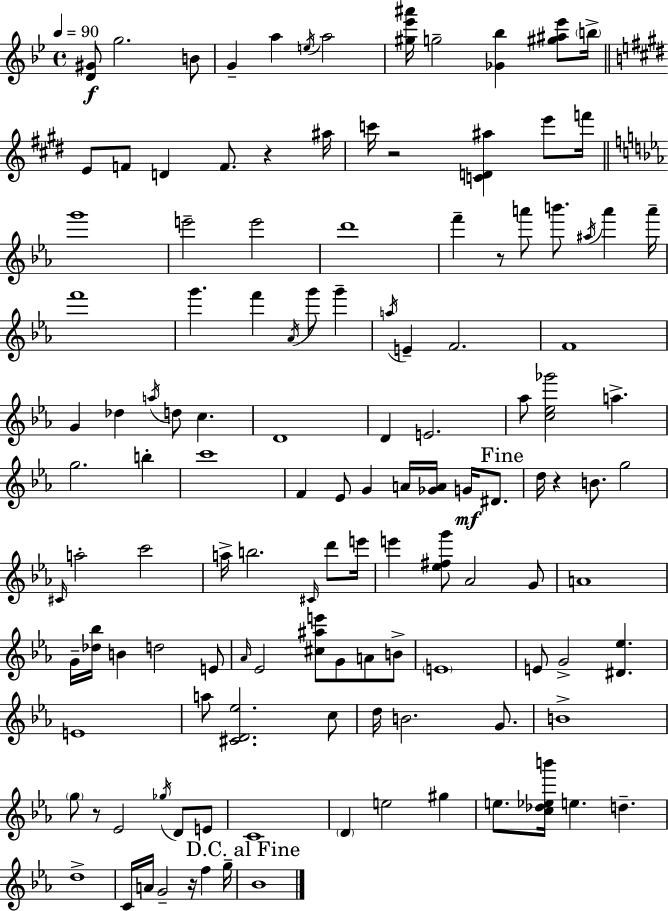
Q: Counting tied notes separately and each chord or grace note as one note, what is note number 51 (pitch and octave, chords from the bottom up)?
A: [C5,Eb5,Gb6]